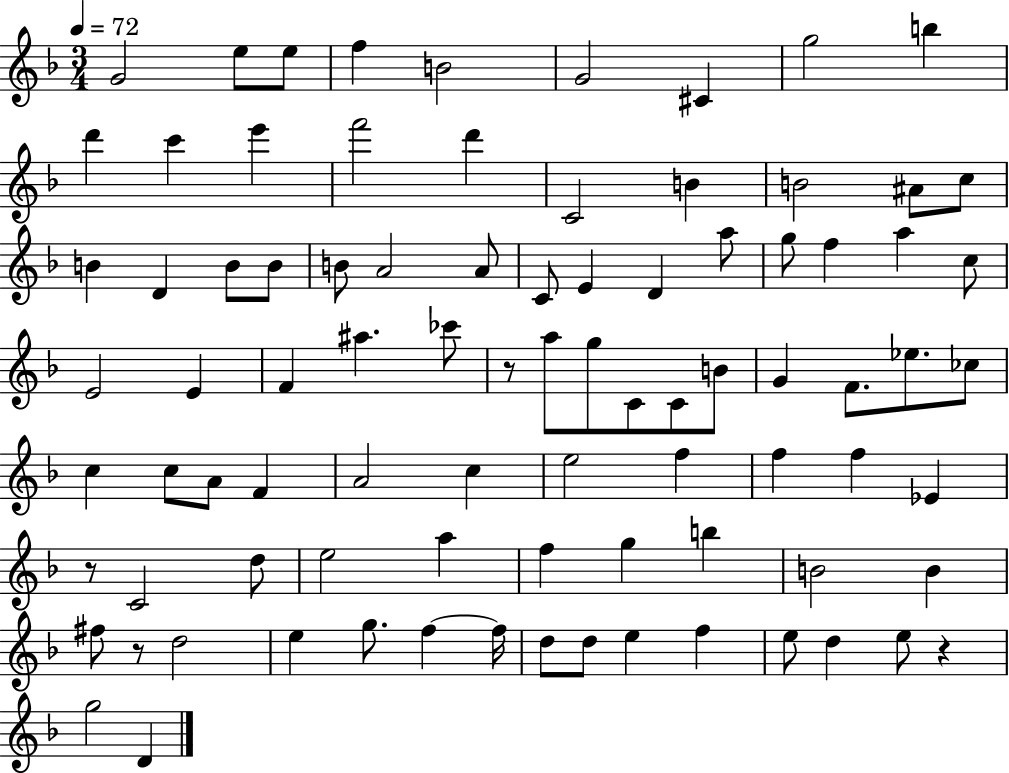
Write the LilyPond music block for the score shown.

{
  \clef treble
  \numericTimeSignature
  \time 3/4
  \key f \major
  \tempo 4 = 72
  g'2 e''8 e''8 | f''4 b'2 | g'2 cis'4 | g''2 b''4 | \break d'''4 c'''4 e'''4 | f'''2 d'''4 | c'2 b'4 | b'2 ais'8 c''8 | \break b'4 d'4 b'8 b'8 | b'8 a'2 a'8 | c'8 e'4 d'4 a''8 | g''8 f''4 a''4 c''8 | \break e'2 e'4 | f'4 ais''4. ces'''8 | r8 a''8 g''8 c'8 c'8 b'8 | g'4 f'8. ees''8. ces''8 | \break c''4 c''8 a'8 f'4 | a'2 c''4 | e''2 f''4 | f''4 f''4 ees'4 | \break r8 c'2 d''8 | e''2 a''4 | f''4 g''4 b''4 | b'2 b'4 | \break fis''8 r8 d''2 | e''4 g''8. f''4~ f''16 | d''8 d''8 e''4 f''4 | e''8 d''4 e''8 r4 | \break g''2 d'4 | \bar "|."
}